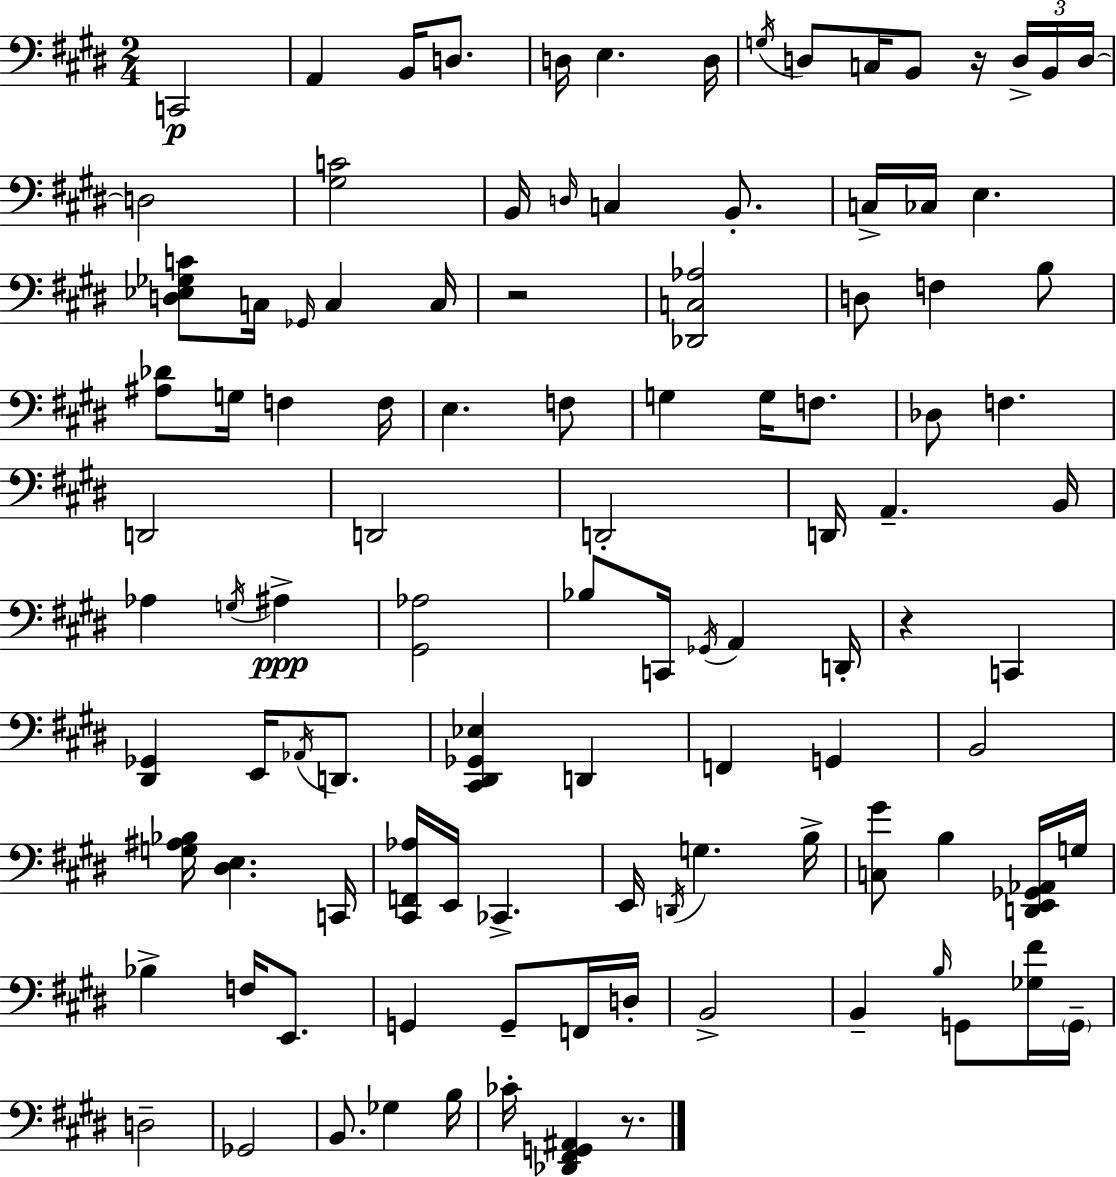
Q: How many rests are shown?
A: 4